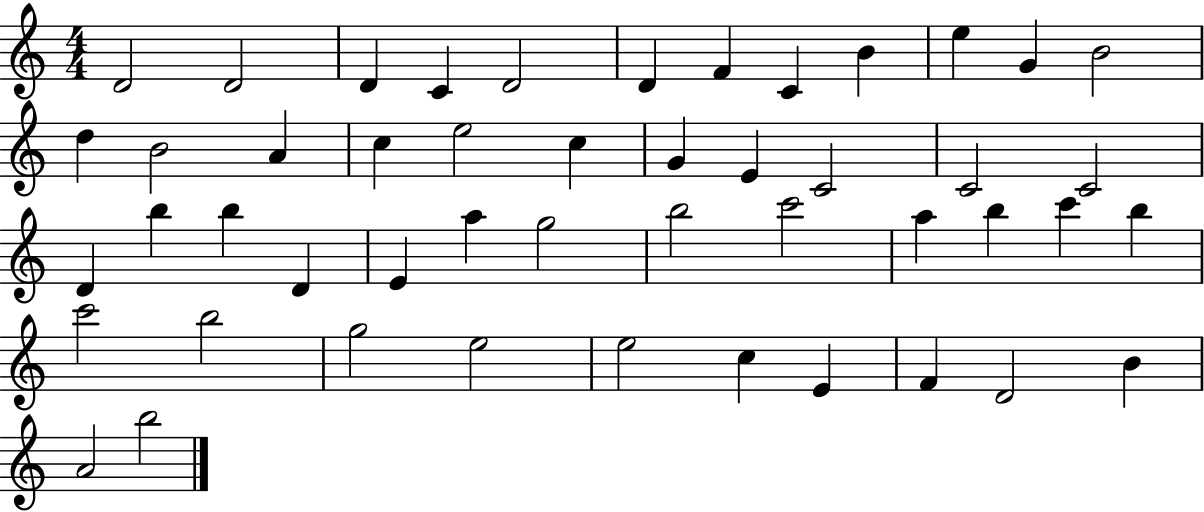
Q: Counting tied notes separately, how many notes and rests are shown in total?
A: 48